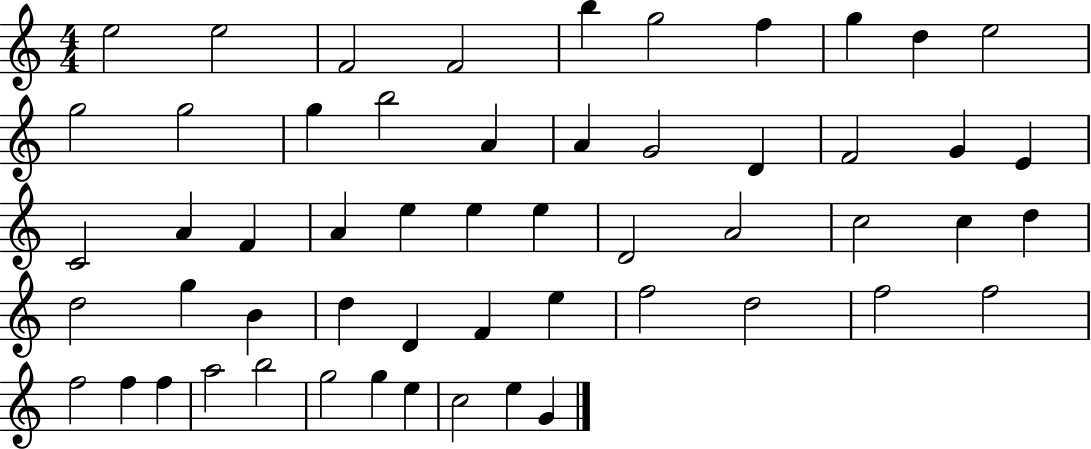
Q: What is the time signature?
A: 4/4